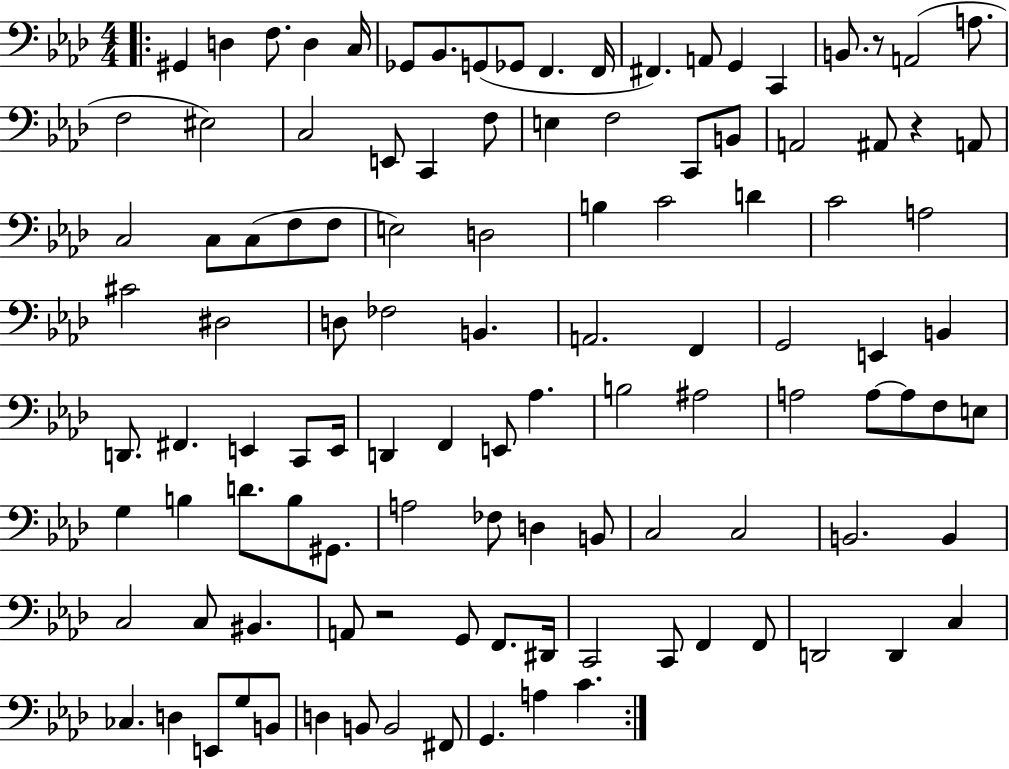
X:1
T:
M:4/4
L:1/8
K:Ab clef=bass
|: ^G,,2 =D,2 F,3/2 =D,2 C,/2 | _G,, B,,3/2 (=G,, _G,, F,,3 F,,/2 | ^F,,3) =A,, G,,2 C,,2 | =B,,3/2 z (=A,,4 =A,3/2 |
F,4 ^E,4) | C,4 =E,, C,,2 F, | =E,2 F,4 C,, =B,, | =A,,4 ^A,, z2 =A,, |
C,4 C, (C, F, F, | =E,4) =D,4 | =B,2 C4 =D2 | C4 =A,4 |
^C4 ^D,4 | =D, _F,4 =B,,3 | =A,,6 F,,2 | G,,4 =E,,2 =B,,2 |
=D,,3/2 ^F,,3 =E,,2 C,, =E,,/2 | =D,,2 F,,2 =E,, A,3 | =B,4 ^A,4 | =A,4 =A,- =A, F, =E, |
G,2 =B,2 =D3/2 =B, ^G,,3/2 | =A,4 _F, =D,2 =B,, | C,4 C,4 | =B,,6 =B,,2 |
C,4 C, ^B,,3 | =A,, z4 G,, F,,3/2 ^D,,/2 | C,,4 C,, F,,2 F,, | =D,,4 =D,,2 C,2 |
_C,3 =D,2 =E,, G, =B,, | =D,2 =B,, =B,,4 ^F,, | G,,3 =A,2 C3 :|